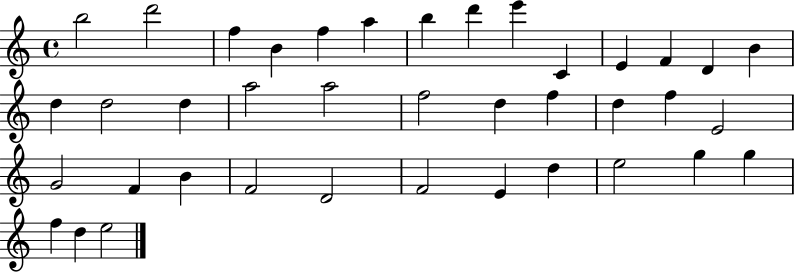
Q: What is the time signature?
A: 4/4